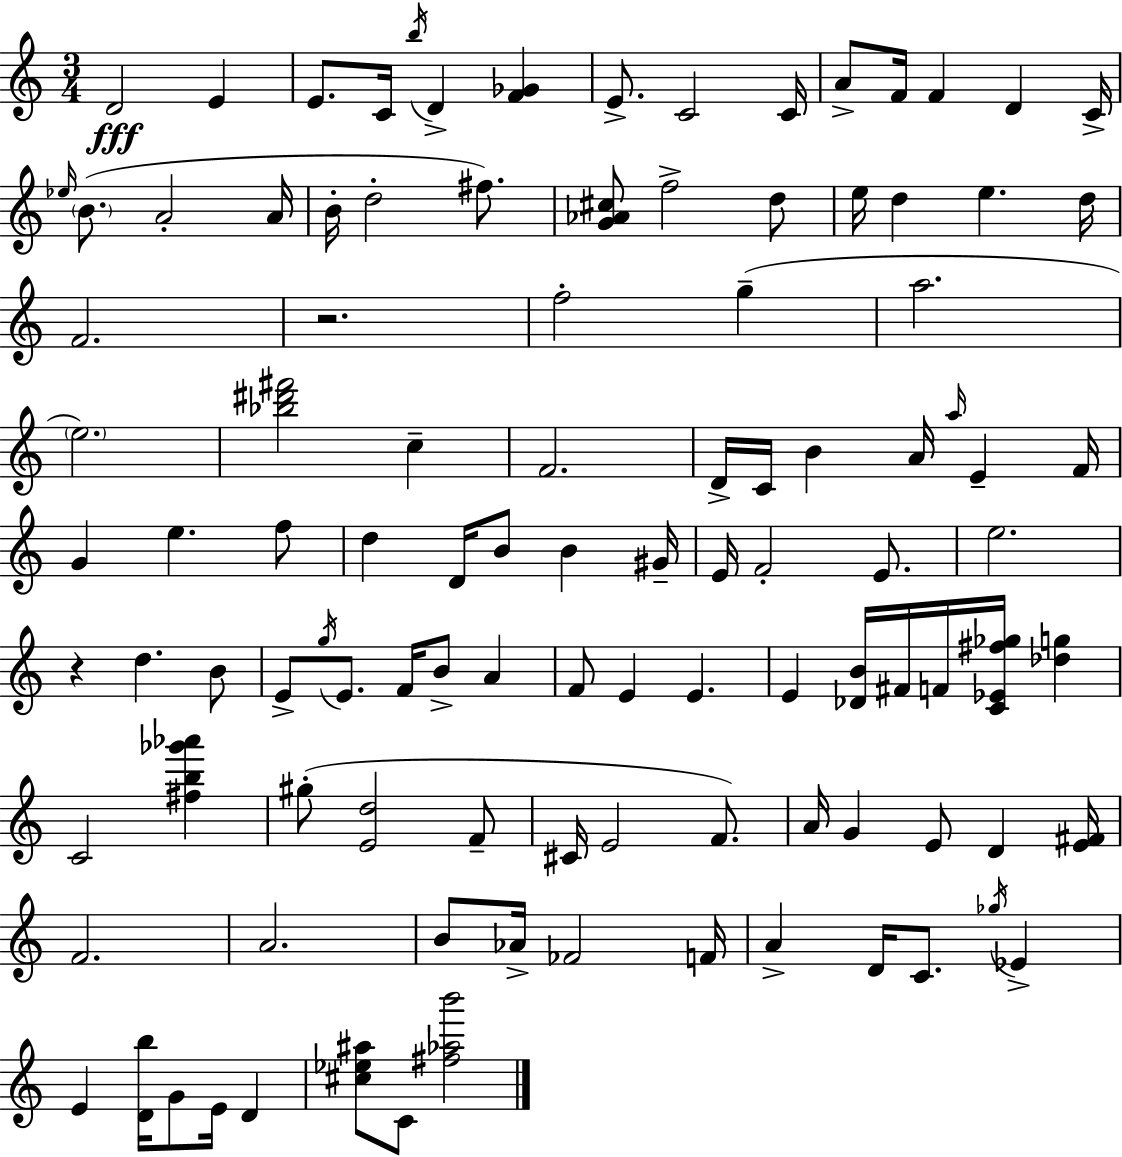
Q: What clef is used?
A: treble